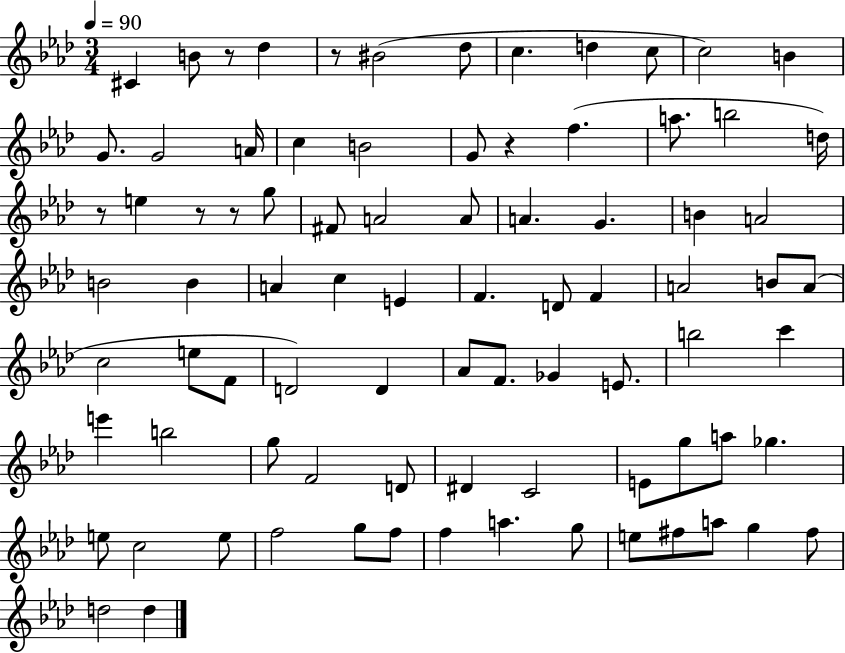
{
  \clef treble
  \numericTimeSignature
  \time 3/4
  \key aes \major
  \tempo 4 = 90
  cis'4 b'8 r8 des''4 | r8 bis'2( des''8 | c''4. d''4 c''8 | c''2) b'4 | \break g'8. g'2 a'16 | c''4 b'2 | g'8 r4 f''4.( | a''8. b''2 d''16) | \break r8 e''4 r8 r8 g''8 | fis'8 a'2 a'8 | a'4. g'4. | b'4 a'2 | \break b'2 b'4 | a'4 c''4 e'4 | f'4. d'8 f'4 | a'2 b'8 a'8( | \break c''2 e''8 f'8 | d'2) d'4 | aes'8 f'8. ges'4 e'8. | b''2 c'''4 | \break e'''4 b''2 | g''8 f'2 d'8 | dis'4 c'2 | e'8 g''8 a''8 ges''4. | \break e''8 c''2 e''8 | f''2 g''8 f''8 | f''4 a''4. g''8 | e''8 fis''8 a''8 g''4 fis''8 | \break d''2 d''4 | \bar "|."
}